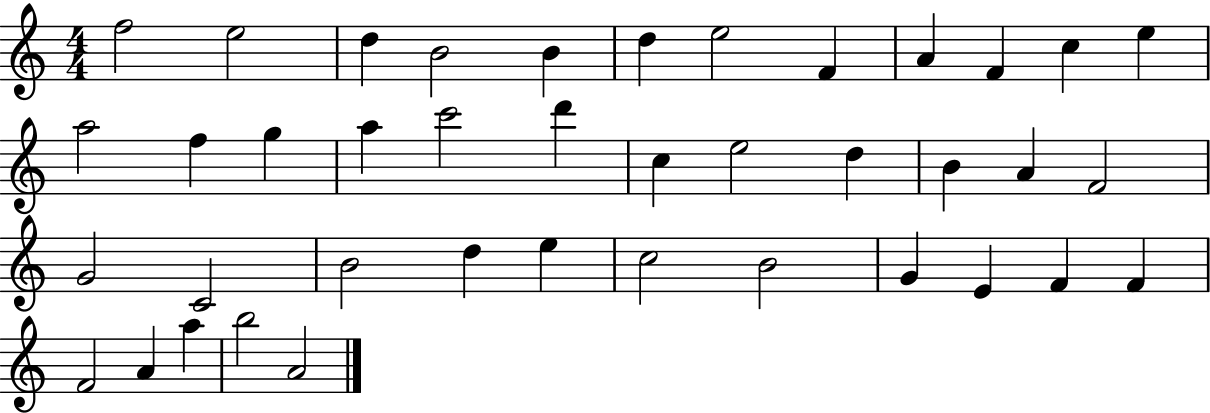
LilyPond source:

{
  \clef treble
  \numericTimeSignature
  \time 4/4
  \key c \major
  f''2 e''2 | d''4 b'2 b'4 | d''4 e''2 f'4 | a'4 f'4 c''4 e''4 | \break a''2 f''4 g''4 | a''4 c'''2 d'''4 | c''4 e''2 d''4 | b'4 a'4 f'2 | \break g'2 c'2 | b'2 d''4 e''4 | c''2 b'2 | g'4 e'4 f'4 f'4 | \break f'2 a'4 a''4 | b''2 a'2 | \bar "|."
}